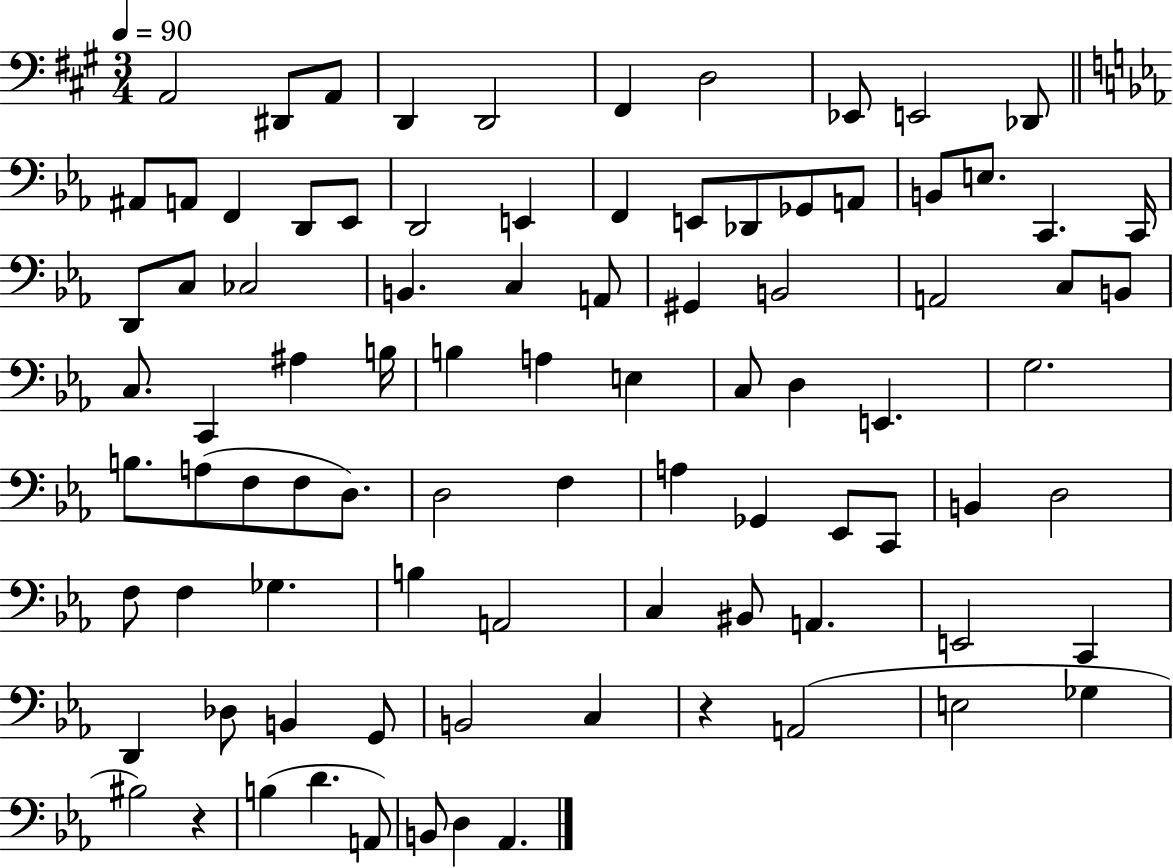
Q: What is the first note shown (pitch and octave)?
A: A2